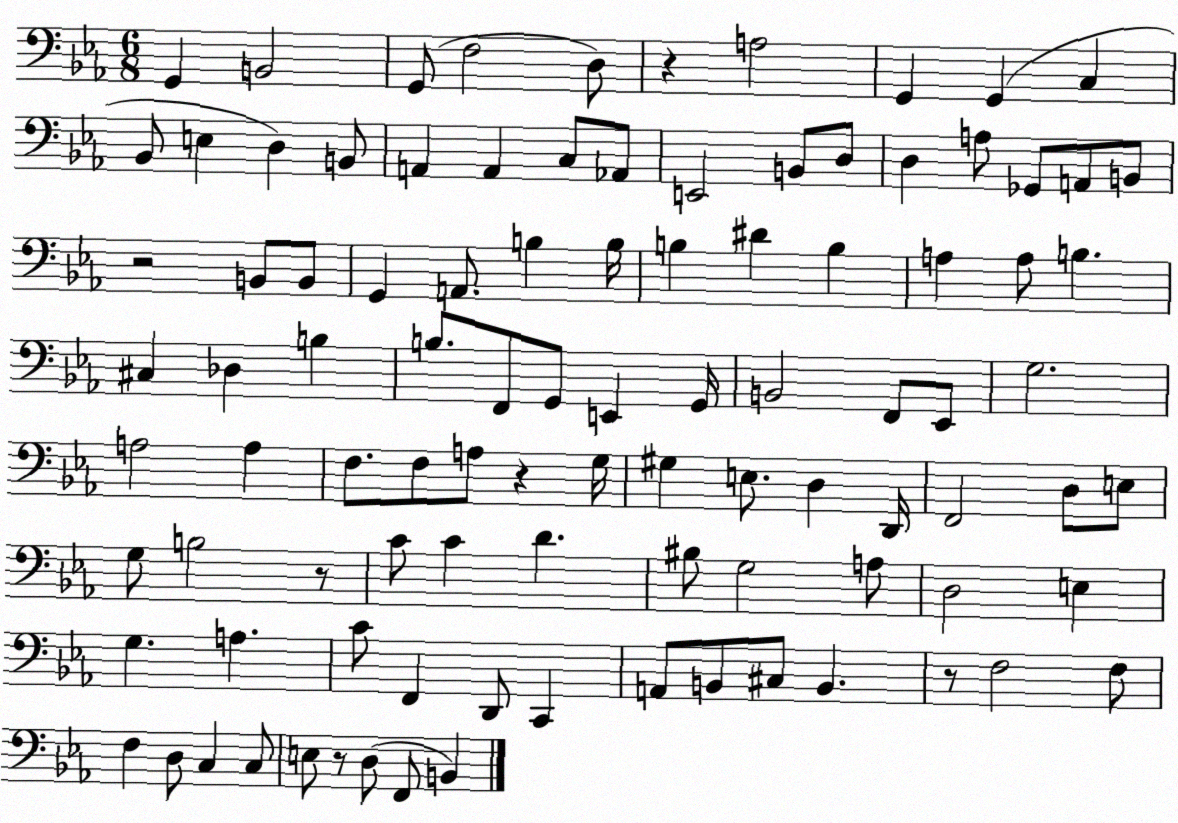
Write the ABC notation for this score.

X:1
T:
M:6/8
L:1/8
K:Eb clef=bass
G,,2 =B,,4 | (G,, F,4 D,) | z2 =A,4 | G,,2 (G,,2 C,2 |
B,, =E,2 D,2) =B,, | =A,,2 =A,,2 C, _A,, | =E,,4 =B,, D, | D,2 =A, _G,, =A,, =B,, |
z4 =B,, =B,, | G,,2 =A,,3/2 =B,2 =B,/2 | =B,2 ^D2 =B,2 | =A,2 =A, =B,3 |
^C,2 _D,2 =B,2 | =B,3/2 F,, G,, =E,,2 G,,/2 | =B,,4 F,, E,, | G,6 |
=A,4 =A,2 | F,3/2 F, =A, z2 G,/2 | ^G,2 =E,3/2 D,2 D,,/2 | F,,4 D, =E, |
G, =B,4 z | C C2 D3 | ^B, G,4 =A, | D,4 =E,2 |
G,3 =A,3 | C F,,2 D,, C,,2 | =A,, =B,, ^C, =B,,3 | z F,4 F, |
F,2 D, C,2 C, | =E, z (D, F,, =B,,2) |]